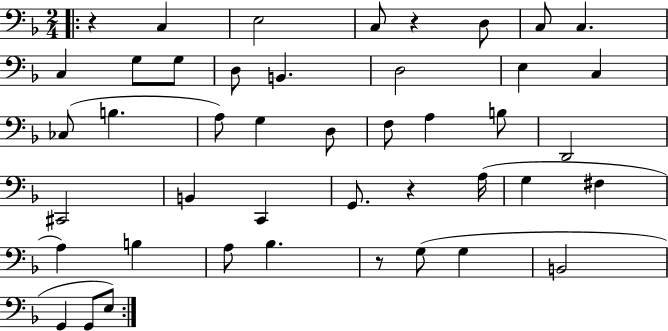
X:1
T:
M:2/4
L:1/8
K:F clef=bass
|: z2 C,2 | E,4 | C, z2 D, | C, C,3 |
C,2 G, G, | D, =B,,3 | D,4 | E,2 C,2 |
(_C, =B,3 | A,) G,2 D, | F, A,2 =B, | D,,4 |
^C,,4 | =B,,2 C,,2 | G,,3/2 z2 (A,/2 | G,2 ^F,2 |
A,2) =B,2 | A, B,3 | z (G, G,2 | =B,,4 |
G,,2 G,, E,) :|